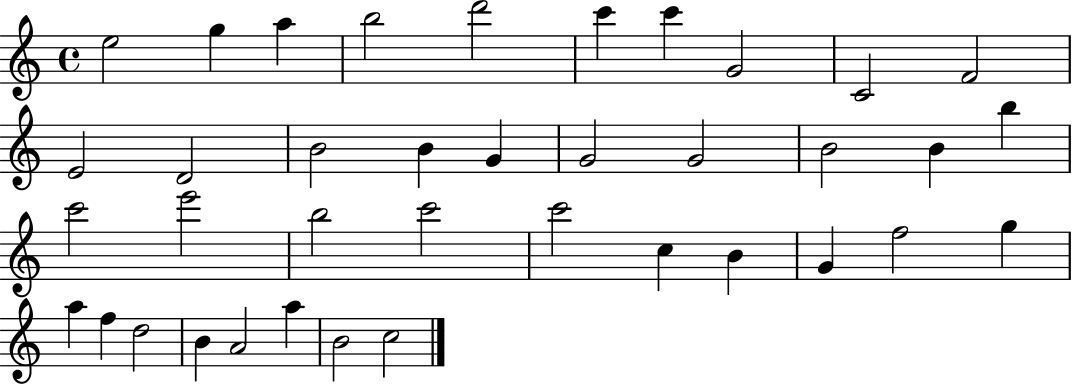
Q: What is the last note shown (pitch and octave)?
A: C5